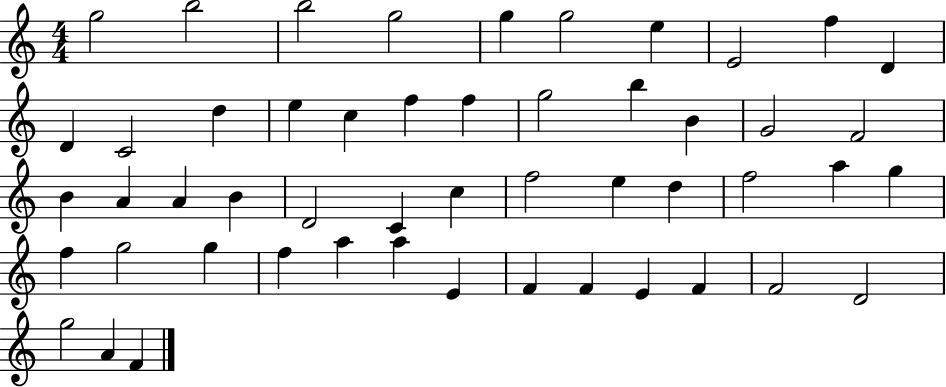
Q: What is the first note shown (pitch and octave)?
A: G5